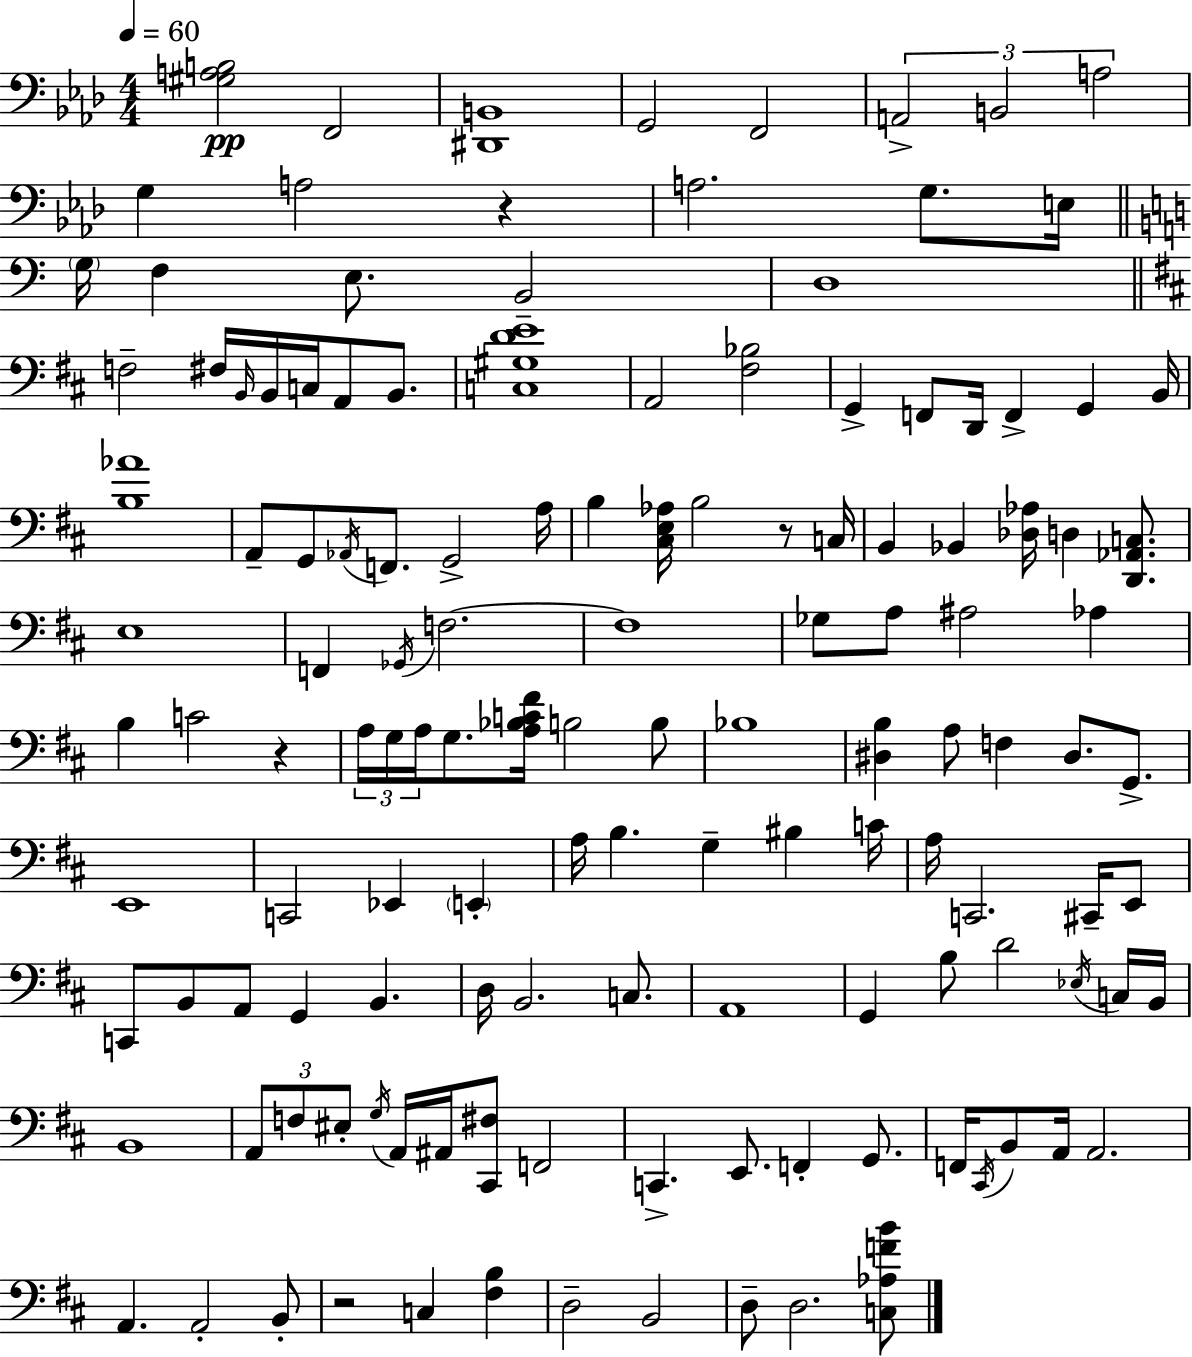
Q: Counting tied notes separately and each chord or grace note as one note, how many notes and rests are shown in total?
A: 134